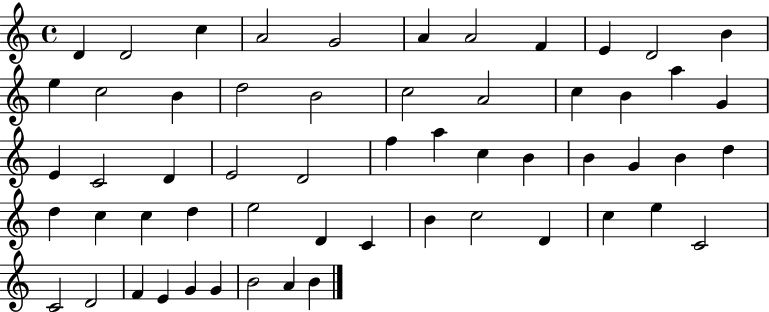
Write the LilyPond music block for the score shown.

{
  \clef treble
  \time 4/4
  \defaultTimeSignature
  \key c \major
  d'4 d'2 c''4 | a'2 g'2 | a'4 a'2 f'4 | e'4 d'2 b'4 | \break e''4 c''2 b'4 | d''2 b'2 | c''2 a'2 | c''4 b'4 a''4 g'4 | \break e'4 c'2 d'4 | e'2 d'2 | f''4 a''4 c''4 b'4 | b'4 g'4 b'4 d''4 | \break d''4 c''4 c''4 d''4 | e''2 d'4 c'4 | b'4 c''2 d'4 | c''4 e''4 c'2 | \break c'2 d'2 | f'4 e'4 g'4 g'4 | b'2 a'4 b'4 | \bar "|."
}